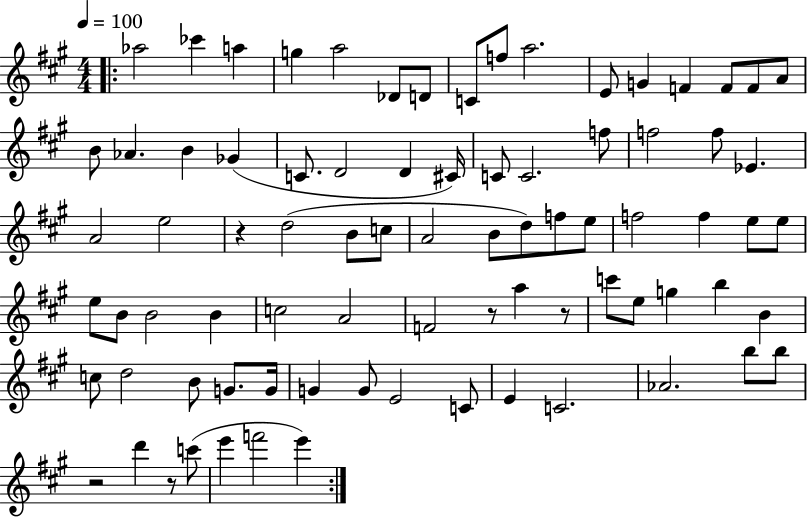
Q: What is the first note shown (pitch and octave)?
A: Ab5